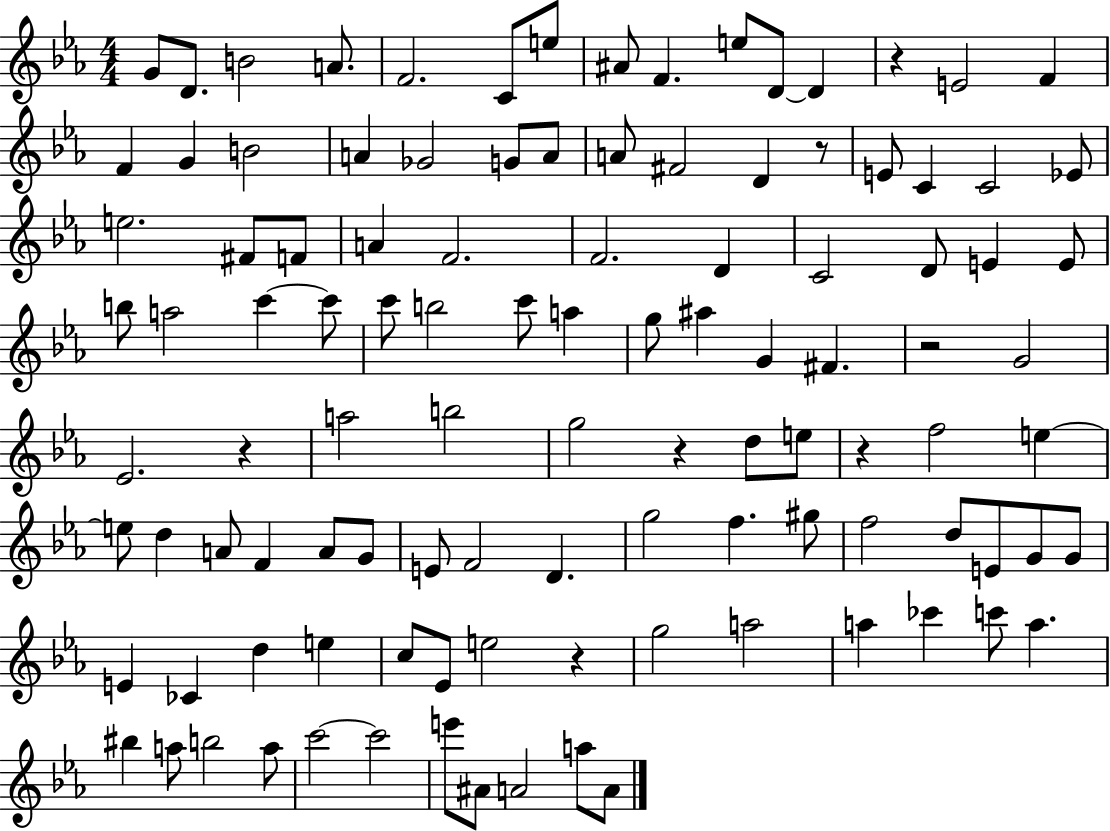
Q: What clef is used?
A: treble